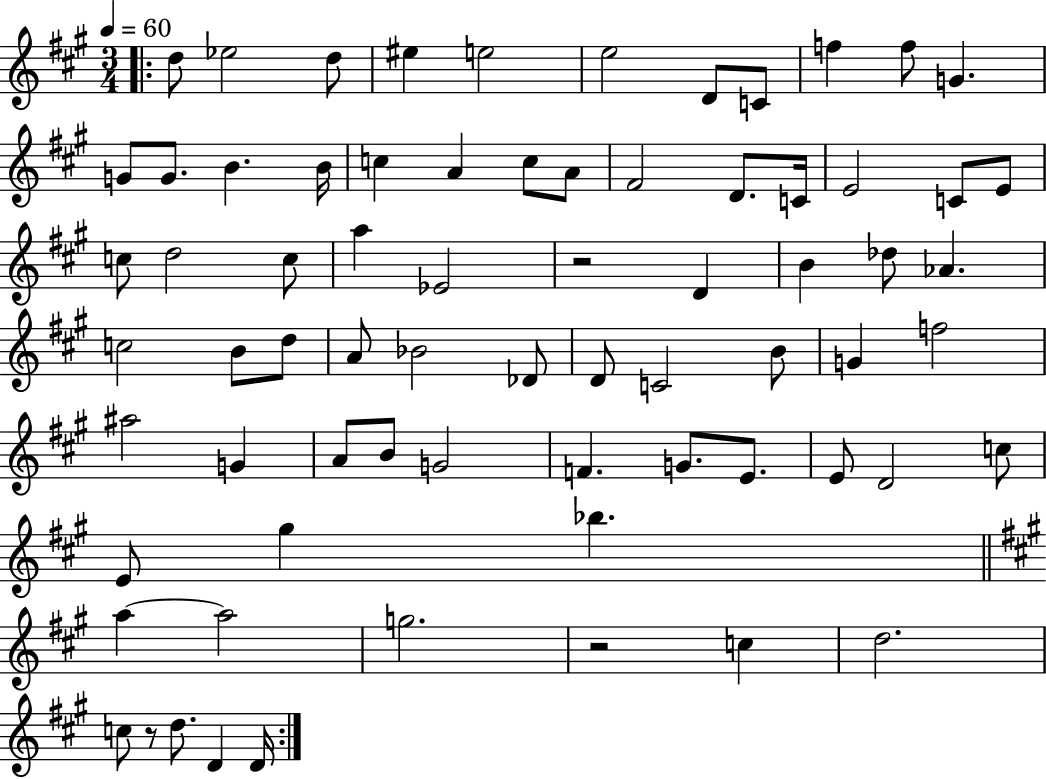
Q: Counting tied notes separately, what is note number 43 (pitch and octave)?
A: B4